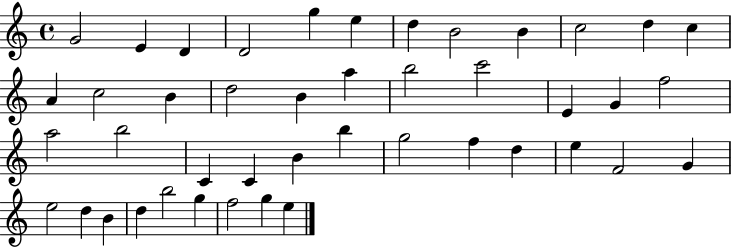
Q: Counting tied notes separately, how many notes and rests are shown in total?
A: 44